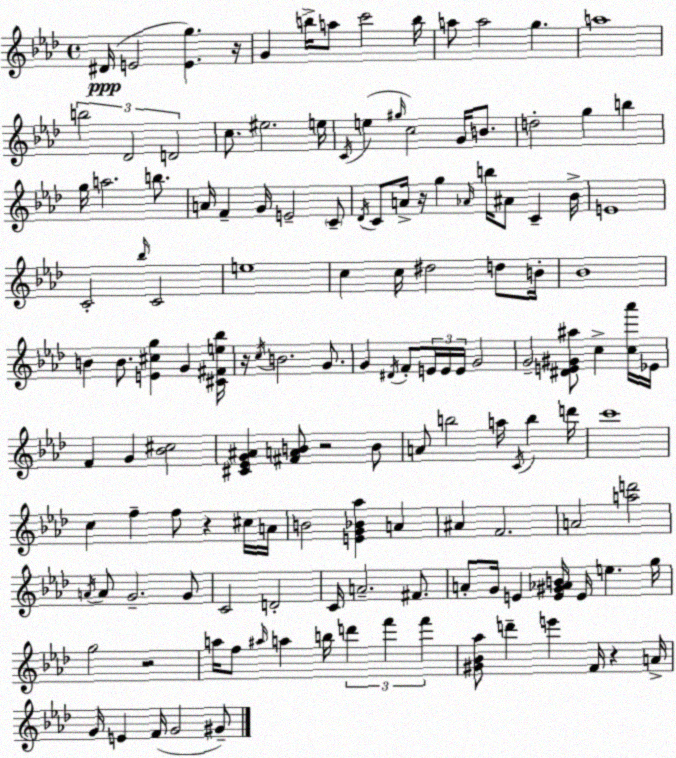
X:1
T:
M:C
L:1/8
K:Fm
(!ppp!^D/2 =E4 [=Eg]3) z/2 | G2 !accent!=b/2 =a c'4 =b/2 | =a =a4 g3 | =a8 |
(3=b4 D4 =D4 | c3/2 ^e6 =e/2 | {/C/2} (=e2 {^g/2} c4) =G/2 =B3/2 | .=d4 g2 =b2 |
g/2 =a6 =b3/2 | =A/2 !tenuto!F2 G/2 !tenuto!=E4 !tenuto!C | {/D/2} C !accent!=A/2 z/2 g2 {_A/2} =b/2 ^A !tenuto!C2 !accent!_B/2 | =E8 |
.C4 {b/2} C4 | =e8 | c2 c/2 ^d4 =d .=B/2 | B8 |
=B2 =B3/2 [=E^cg]2 G2 [^C^F=e_b]/2 | z/2 {/c/2} =B6 G3/2 | G2 {/^D/2} .F (3=E/2 =E/2 =E/2 G4 | !tenuto!G4 [^D=E^G^a] !accent!c2 [c_a']/2 _E/2 |
F2 G2 [B^c]4 | [^CEG^A]2 [^F=A=B] z4 =B | =A =b4 =a/2 {/C/2} =b2 =d'/2 | c'8 |
c2 !tenuto!f2 f z2 ^c/2 =A/2 | =B4 [=EG_Ba]2 =A2 | ^A2 F6 | =A4 [=a=d']4 |
{/=A/2} =A !tenuto!G6 G | C4 .=D4 | C/2 !tenuto!=A6 ^F3/2 | .=A G/2 =E2 [=E^G_A=B]/2 =E/2 =e3 =g/2 |
g4 z4 | =a/2 f {^a/2} =a2 =b/2 (3=d'2 f'2 f'2 | [^GBa] !tenuto!=d'2 =e'2 F/2 z2 !accent!=A/2 | G/2 =E2 (F/2 G4 !tenuto!^G) |]